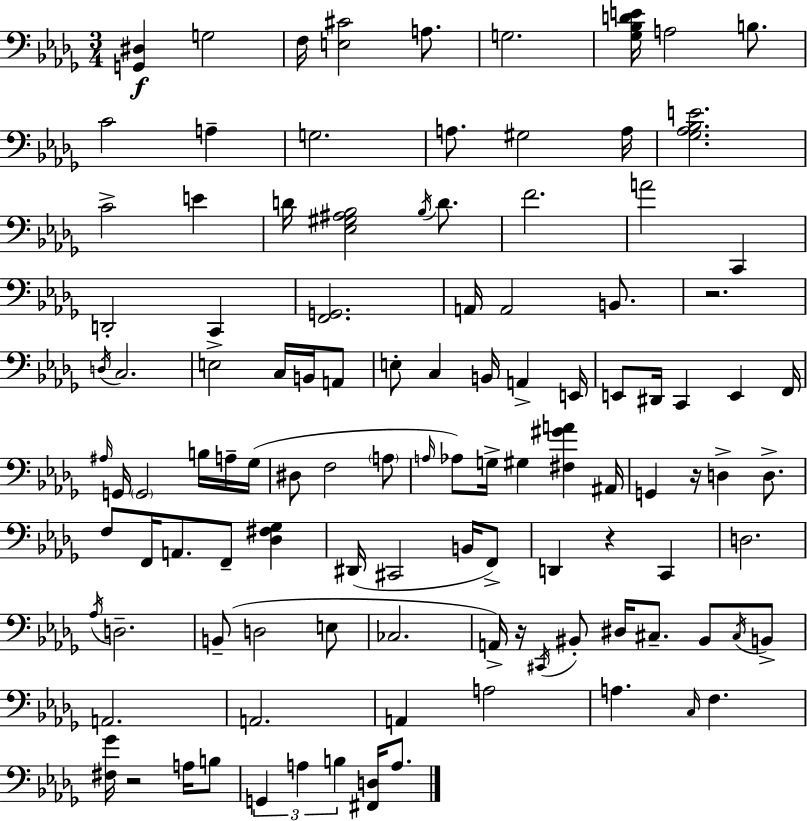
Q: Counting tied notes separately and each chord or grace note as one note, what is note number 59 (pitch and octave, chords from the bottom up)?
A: G3